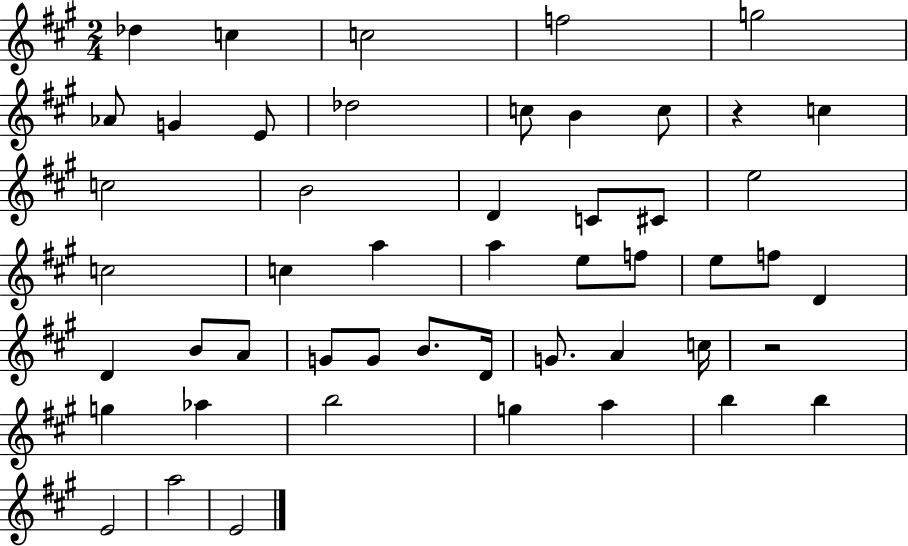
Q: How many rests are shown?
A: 2